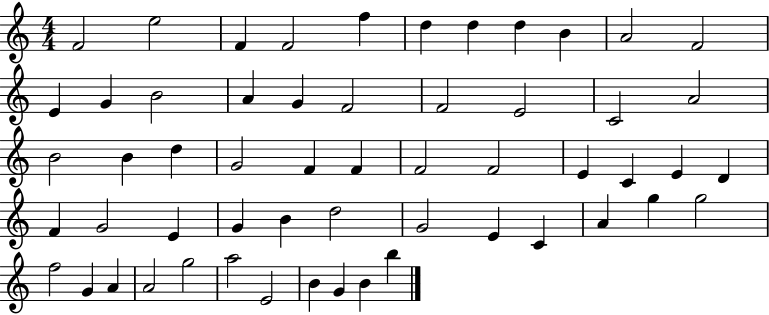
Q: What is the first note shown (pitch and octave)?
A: F4